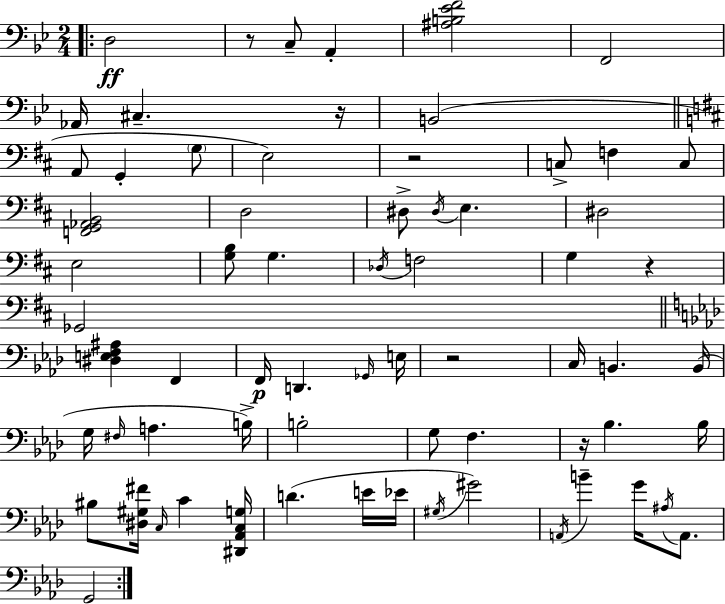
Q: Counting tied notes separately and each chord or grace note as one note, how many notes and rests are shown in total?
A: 68